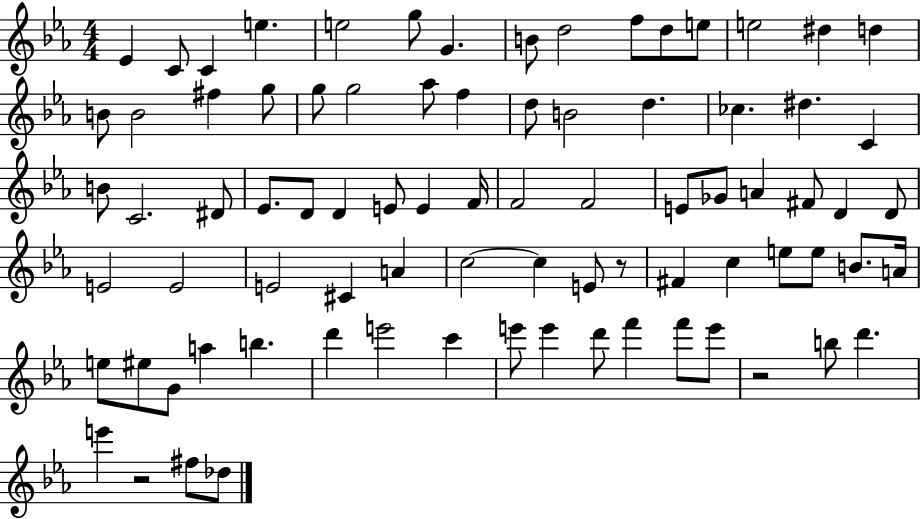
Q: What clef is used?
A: treble